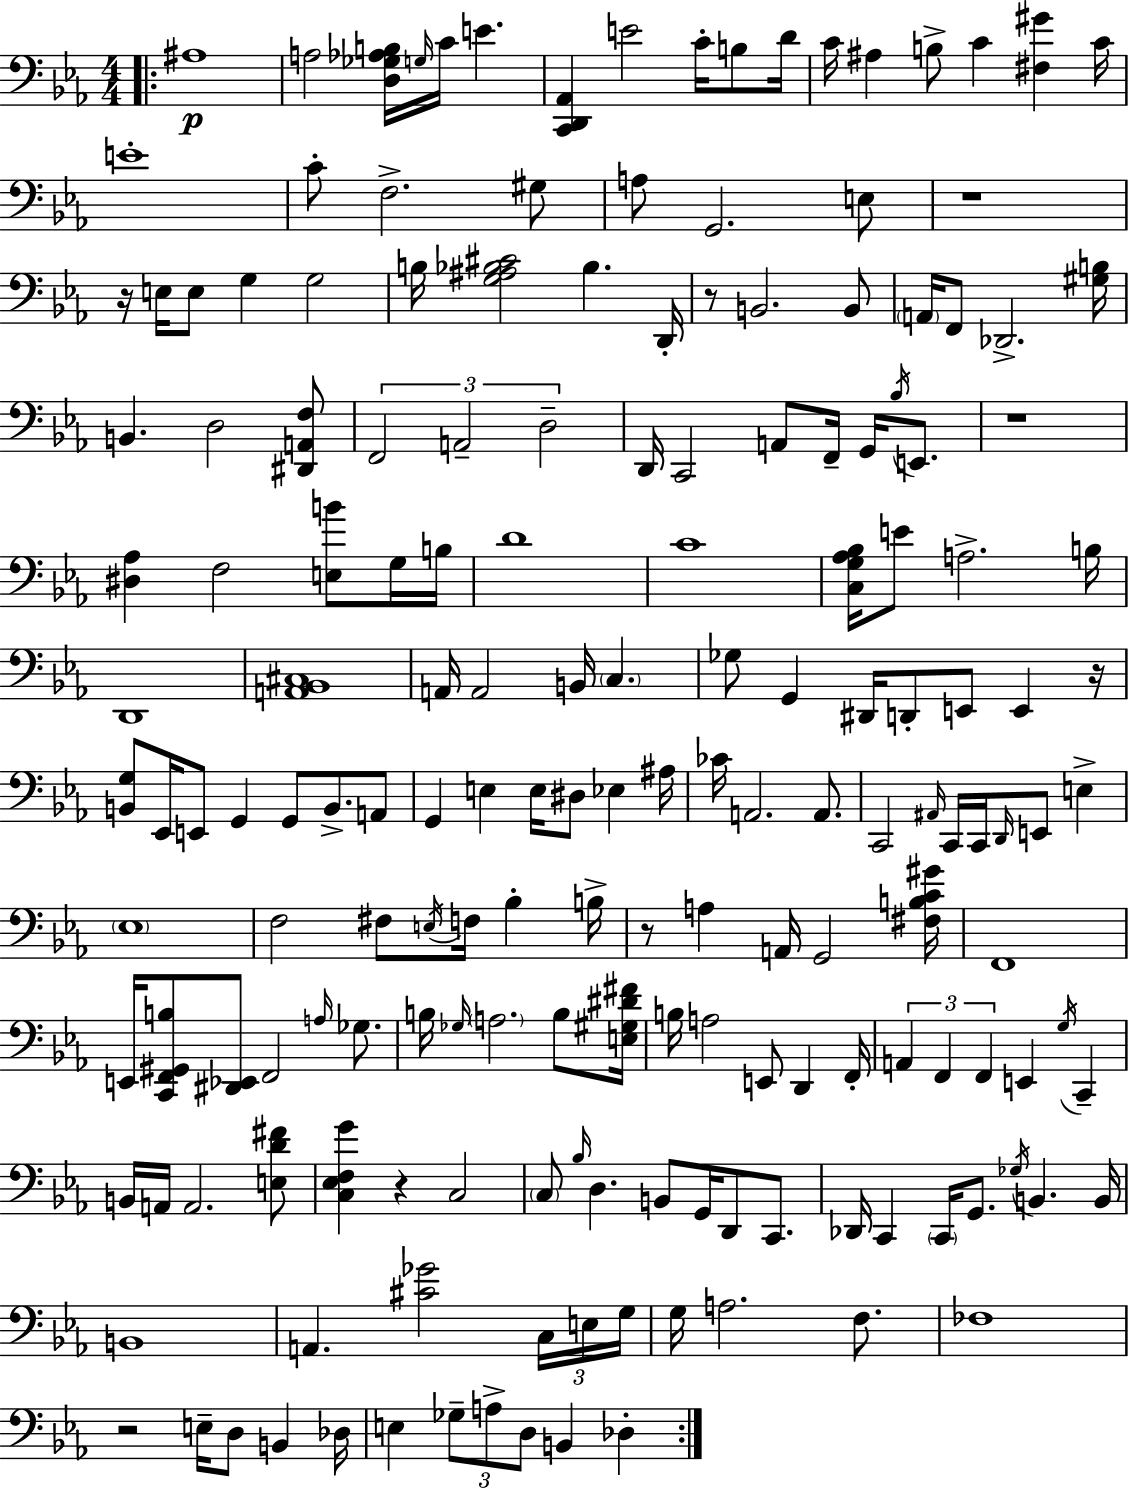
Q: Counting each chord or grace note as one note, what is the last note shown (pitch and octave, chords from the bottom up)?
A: Db3